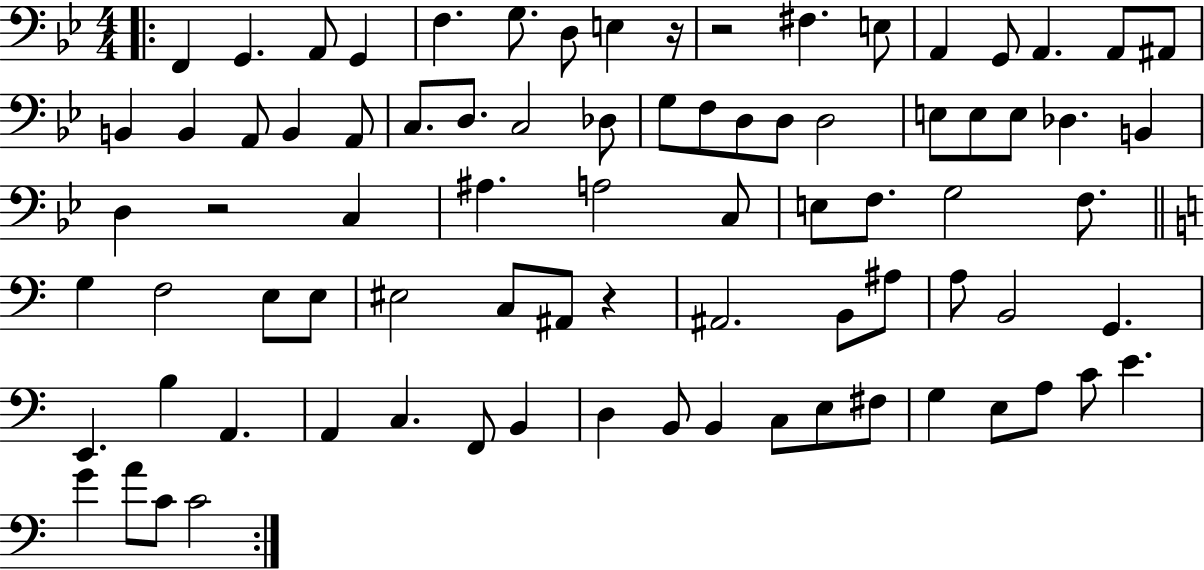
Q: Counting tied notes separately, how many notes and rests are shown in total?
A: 82